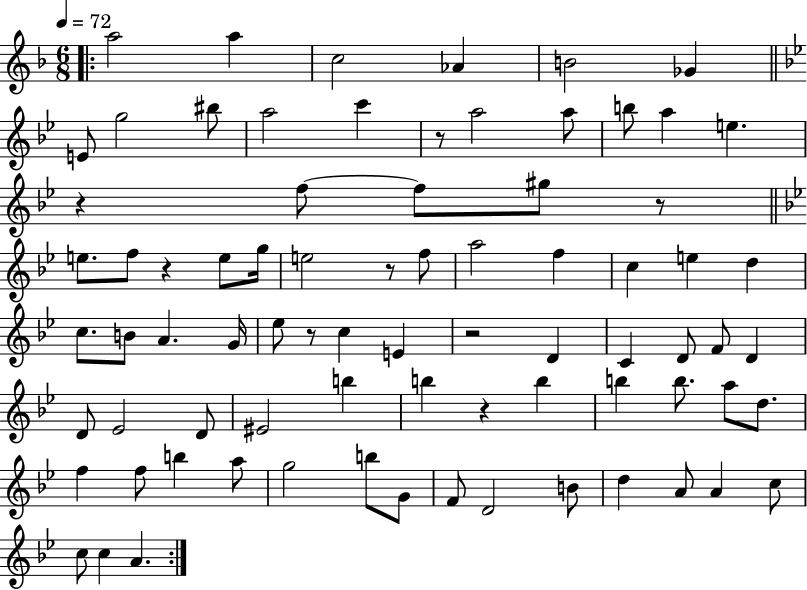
A5/h A5/q C5/h Ab4/q B4/h Gb4/q E4/e G5/h B#5/e A5/h C6/q R/e A5/h A5/e B5/e A5/q E5/q. R/q F5/e F5/e G#5/e R/e E5/e. F5/e R/q E5/e G5/s E5/h R/e F5/e A5/h F5/q C5/q E5/q D5/q C5/e. B4/e A4/q. G4/s Eb5/e R/e C5/q E4/q R/h D4/q C4/q D4/e F4/e D4/q D4/e Eb4/h D4/e E#4/h B5/q B5/q R/q B5/q B5/q B5/e. A5/e D5/e. F5/q F5/e B5/q A5/e G5/h B5/e G4/e F4/e D4/h B4/e D5/q A4/e A4/q C5/e C5/e C5/q A4/q.